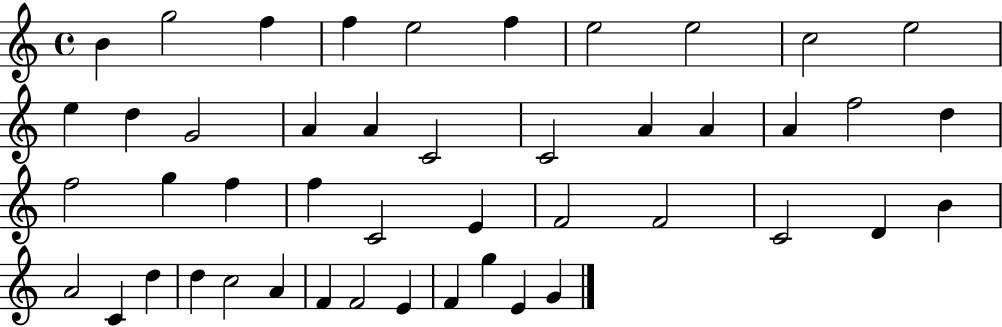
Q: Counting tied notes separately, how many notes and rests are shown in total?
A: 46